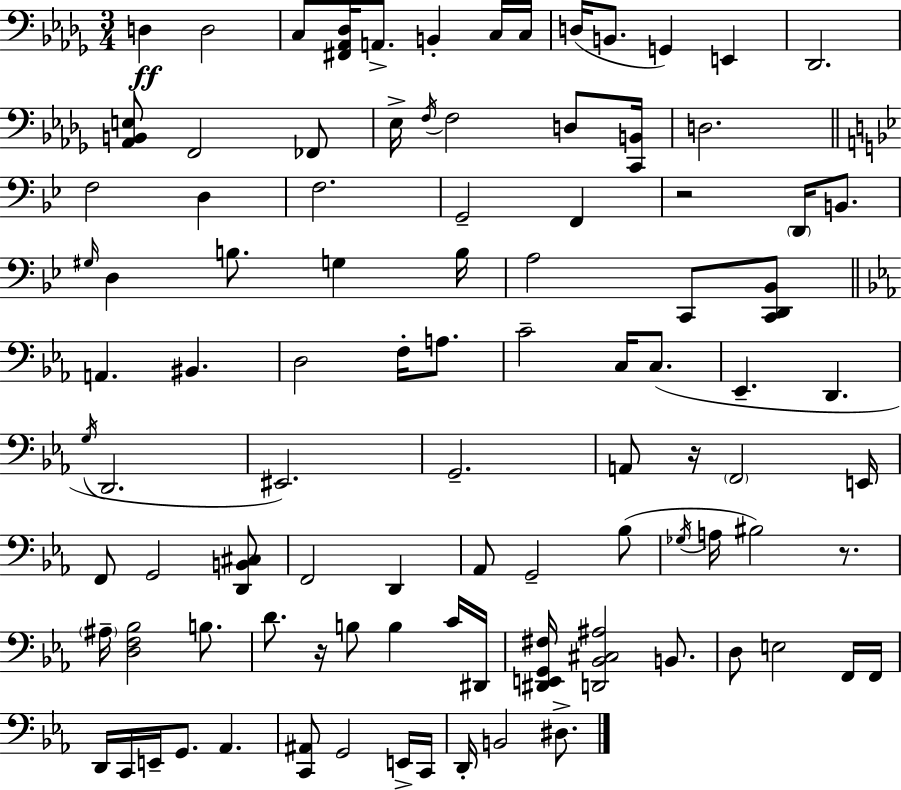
D3/q D3/h C3/e [F#2,Ab2,Db3]/s A2/e. B2/q C3/s C3/s D3/s B2/e. G2/q E2/q Db2/h. [Ab2,B2,E3]/e F2/h Fb2/e Eb3/s {F3/s} F3/h D3/e [C2,B2]/s D3/h. F3/h D3/q F3/h. G2/h F2/q R/h D2/s B2/e. {G#3/s} D3/q B3/e. G3/q B3/s A3/h C2/e [C2,D2,Bb2]/e A2/q. B#2/q. D3/h F3/s A3/e. C4/h C3/s C3/e. Eb2/q. D2/q. {G3/s} D2/h. E#2/h. G2/h. A2/e R/s F2/h E2/s F2/e G2/h [D2,B2,C#3]/e F2/h D2/q Ab2/e G2/h Bb3/e {Gb3/s} A3/s B#3/h R/e. A#3/s [D3,F3,Bb3]/h B3/e. D4/e. R/s B3/e B3/q C4/s D#2/s [D#2,E2,G2,F#3]/s [D2,Bb2,C#3,A#3]/h B2/e. D3/e E3/h F2/s F2/s D2/s C2/s E2/s G2/e. Ab2/q. [C2,A#2]/e G2/h E2/s C2/s D2/s B2/h D#3/e.